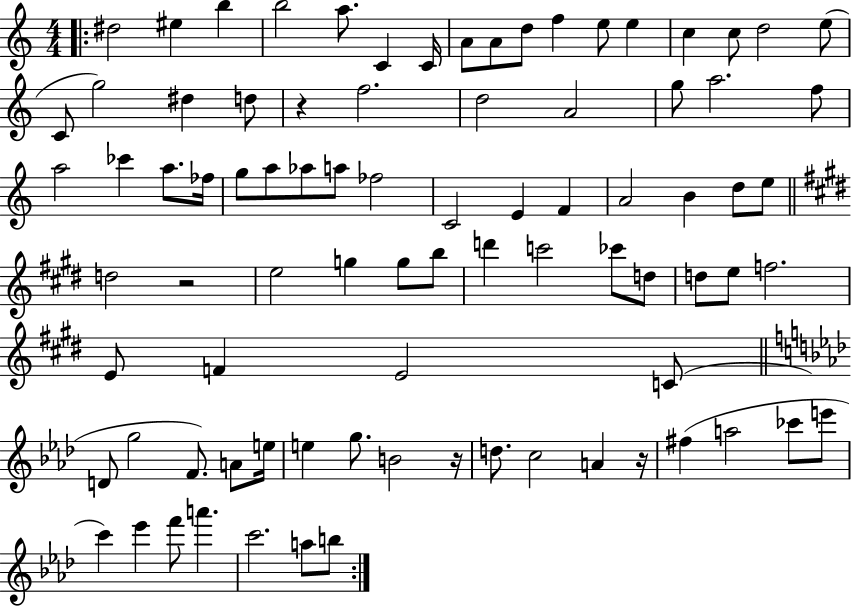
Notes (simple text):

D#5/h E#5/q B5/q B5/h A5/e. C4/q C4/s A4/e A4/e D5/e F5/q E5/e E5/q C5/q C5/e D5/h E5/e C4/e G5/h D#5/q D5/e R/q F5/h. D5/h A4/h G5/e A5/h. F5/e A5/h Cb6/q A5/e. Fb5/s G5/e A5/e Ab5/e A5/e Fb5/h C4/h E4/q F4/q A4/h B4/q D5/e E5/e D5/h R/h E5/h G5/q G5/e B5/e D6/q C6/h Cb6/e D5/e D5/e E5/e F5/h. E4/e F4/q E4/h C4/e D4/e G5/h F4/e. A4/e E5/s E5/q G5/e. B4/h R/s D5/e. C5/h A4/q R/s F#5/q A5/h Cb6/e E6/e C6/q Eb6/q F6/e A6/q. C6/h. A5/e B5/e